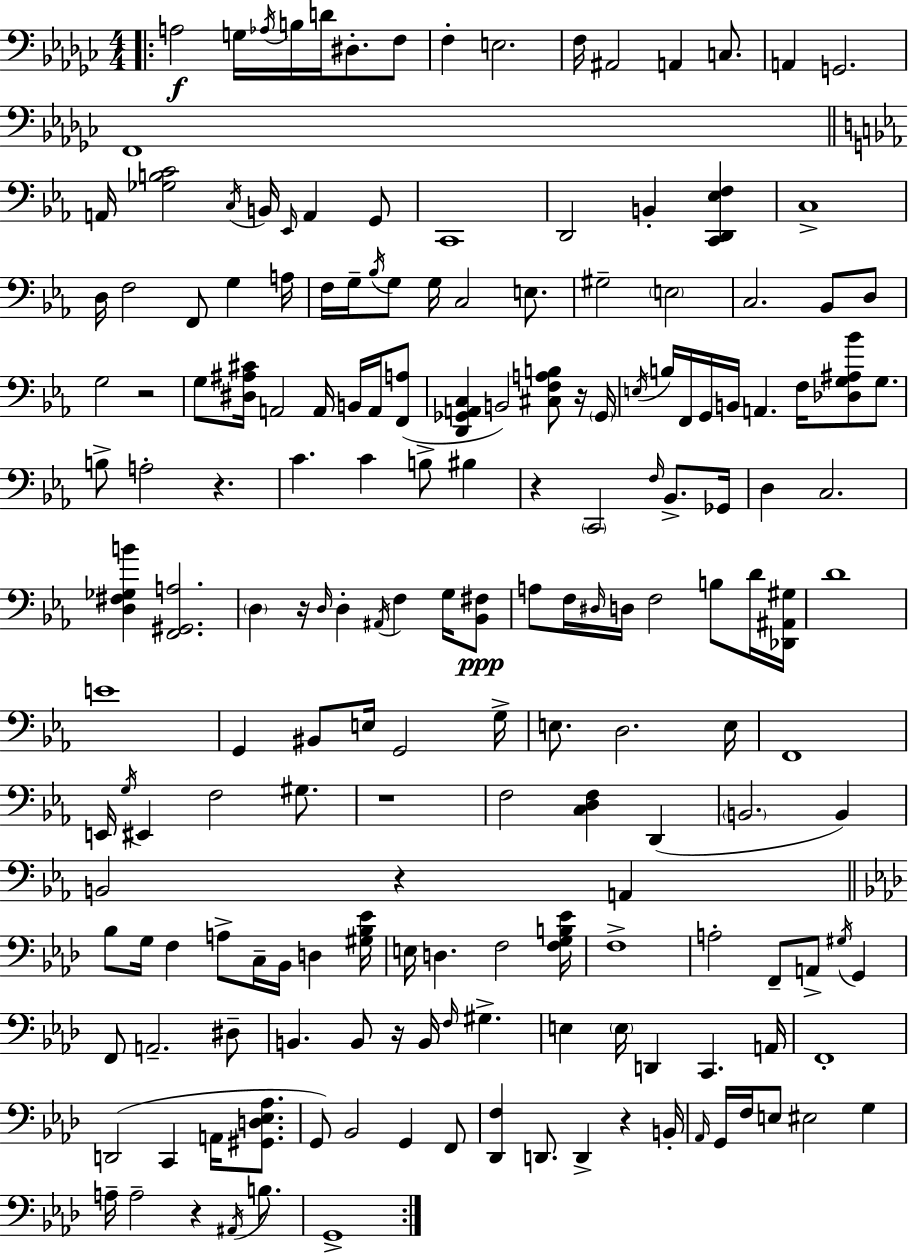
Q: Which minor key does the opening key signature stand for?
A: Eb minor